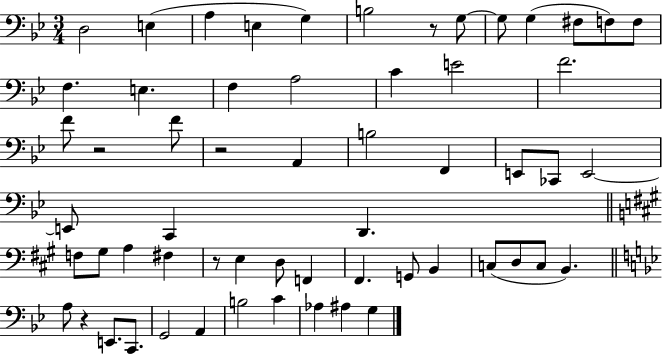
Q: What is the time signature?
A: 3/4